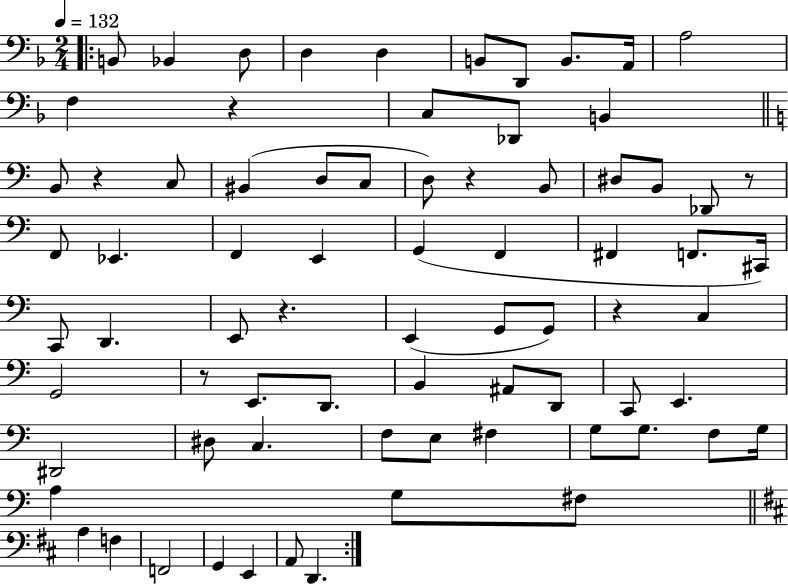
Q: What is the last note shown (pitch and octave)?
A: D2